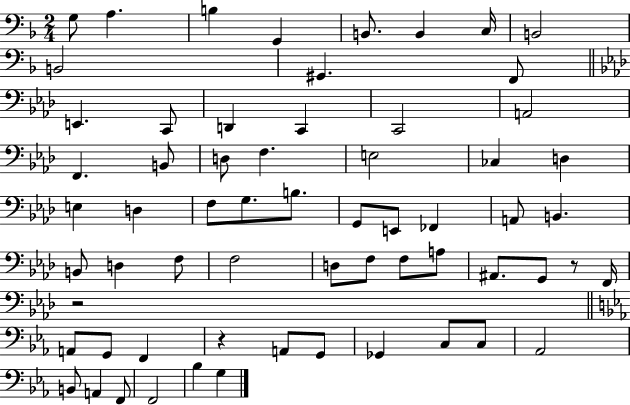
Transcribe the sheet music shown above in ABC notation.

X:1
T:
M:2/4
L:1/8
K:F clef=bass
G, A,3 | =B,2 G,,2 | =B,,3/2 =B,,2 C,/2 | =B,,4 |
=B,,4 | ^G,,3 F,, ||
K:Fm clef=bass
=E,,3 C,, | =D,,2 C,,2 | C,,4 | =A,,4 |
F,,3 =B,, | =D, F,3 | =E,4 | _C,2 =D,2 |
=E,2 =D,2 | F, G,3/2 =B,3/2 | G,, =E,, _F,,2 | =A,, =B,,3 |
=B,, =D,2 F, | F,4 | =D, F, F, =A, | ^A,,3/2 G,, z F,,/2 |
z4 ||
K:Cm clef=bass
=A,, G,, F,,2 | z2 =A,, G,, | _G,,2 C, C, | A,,4 |
=B,, =A,,2 F,, | F,,4 | B,2 G,2 |]